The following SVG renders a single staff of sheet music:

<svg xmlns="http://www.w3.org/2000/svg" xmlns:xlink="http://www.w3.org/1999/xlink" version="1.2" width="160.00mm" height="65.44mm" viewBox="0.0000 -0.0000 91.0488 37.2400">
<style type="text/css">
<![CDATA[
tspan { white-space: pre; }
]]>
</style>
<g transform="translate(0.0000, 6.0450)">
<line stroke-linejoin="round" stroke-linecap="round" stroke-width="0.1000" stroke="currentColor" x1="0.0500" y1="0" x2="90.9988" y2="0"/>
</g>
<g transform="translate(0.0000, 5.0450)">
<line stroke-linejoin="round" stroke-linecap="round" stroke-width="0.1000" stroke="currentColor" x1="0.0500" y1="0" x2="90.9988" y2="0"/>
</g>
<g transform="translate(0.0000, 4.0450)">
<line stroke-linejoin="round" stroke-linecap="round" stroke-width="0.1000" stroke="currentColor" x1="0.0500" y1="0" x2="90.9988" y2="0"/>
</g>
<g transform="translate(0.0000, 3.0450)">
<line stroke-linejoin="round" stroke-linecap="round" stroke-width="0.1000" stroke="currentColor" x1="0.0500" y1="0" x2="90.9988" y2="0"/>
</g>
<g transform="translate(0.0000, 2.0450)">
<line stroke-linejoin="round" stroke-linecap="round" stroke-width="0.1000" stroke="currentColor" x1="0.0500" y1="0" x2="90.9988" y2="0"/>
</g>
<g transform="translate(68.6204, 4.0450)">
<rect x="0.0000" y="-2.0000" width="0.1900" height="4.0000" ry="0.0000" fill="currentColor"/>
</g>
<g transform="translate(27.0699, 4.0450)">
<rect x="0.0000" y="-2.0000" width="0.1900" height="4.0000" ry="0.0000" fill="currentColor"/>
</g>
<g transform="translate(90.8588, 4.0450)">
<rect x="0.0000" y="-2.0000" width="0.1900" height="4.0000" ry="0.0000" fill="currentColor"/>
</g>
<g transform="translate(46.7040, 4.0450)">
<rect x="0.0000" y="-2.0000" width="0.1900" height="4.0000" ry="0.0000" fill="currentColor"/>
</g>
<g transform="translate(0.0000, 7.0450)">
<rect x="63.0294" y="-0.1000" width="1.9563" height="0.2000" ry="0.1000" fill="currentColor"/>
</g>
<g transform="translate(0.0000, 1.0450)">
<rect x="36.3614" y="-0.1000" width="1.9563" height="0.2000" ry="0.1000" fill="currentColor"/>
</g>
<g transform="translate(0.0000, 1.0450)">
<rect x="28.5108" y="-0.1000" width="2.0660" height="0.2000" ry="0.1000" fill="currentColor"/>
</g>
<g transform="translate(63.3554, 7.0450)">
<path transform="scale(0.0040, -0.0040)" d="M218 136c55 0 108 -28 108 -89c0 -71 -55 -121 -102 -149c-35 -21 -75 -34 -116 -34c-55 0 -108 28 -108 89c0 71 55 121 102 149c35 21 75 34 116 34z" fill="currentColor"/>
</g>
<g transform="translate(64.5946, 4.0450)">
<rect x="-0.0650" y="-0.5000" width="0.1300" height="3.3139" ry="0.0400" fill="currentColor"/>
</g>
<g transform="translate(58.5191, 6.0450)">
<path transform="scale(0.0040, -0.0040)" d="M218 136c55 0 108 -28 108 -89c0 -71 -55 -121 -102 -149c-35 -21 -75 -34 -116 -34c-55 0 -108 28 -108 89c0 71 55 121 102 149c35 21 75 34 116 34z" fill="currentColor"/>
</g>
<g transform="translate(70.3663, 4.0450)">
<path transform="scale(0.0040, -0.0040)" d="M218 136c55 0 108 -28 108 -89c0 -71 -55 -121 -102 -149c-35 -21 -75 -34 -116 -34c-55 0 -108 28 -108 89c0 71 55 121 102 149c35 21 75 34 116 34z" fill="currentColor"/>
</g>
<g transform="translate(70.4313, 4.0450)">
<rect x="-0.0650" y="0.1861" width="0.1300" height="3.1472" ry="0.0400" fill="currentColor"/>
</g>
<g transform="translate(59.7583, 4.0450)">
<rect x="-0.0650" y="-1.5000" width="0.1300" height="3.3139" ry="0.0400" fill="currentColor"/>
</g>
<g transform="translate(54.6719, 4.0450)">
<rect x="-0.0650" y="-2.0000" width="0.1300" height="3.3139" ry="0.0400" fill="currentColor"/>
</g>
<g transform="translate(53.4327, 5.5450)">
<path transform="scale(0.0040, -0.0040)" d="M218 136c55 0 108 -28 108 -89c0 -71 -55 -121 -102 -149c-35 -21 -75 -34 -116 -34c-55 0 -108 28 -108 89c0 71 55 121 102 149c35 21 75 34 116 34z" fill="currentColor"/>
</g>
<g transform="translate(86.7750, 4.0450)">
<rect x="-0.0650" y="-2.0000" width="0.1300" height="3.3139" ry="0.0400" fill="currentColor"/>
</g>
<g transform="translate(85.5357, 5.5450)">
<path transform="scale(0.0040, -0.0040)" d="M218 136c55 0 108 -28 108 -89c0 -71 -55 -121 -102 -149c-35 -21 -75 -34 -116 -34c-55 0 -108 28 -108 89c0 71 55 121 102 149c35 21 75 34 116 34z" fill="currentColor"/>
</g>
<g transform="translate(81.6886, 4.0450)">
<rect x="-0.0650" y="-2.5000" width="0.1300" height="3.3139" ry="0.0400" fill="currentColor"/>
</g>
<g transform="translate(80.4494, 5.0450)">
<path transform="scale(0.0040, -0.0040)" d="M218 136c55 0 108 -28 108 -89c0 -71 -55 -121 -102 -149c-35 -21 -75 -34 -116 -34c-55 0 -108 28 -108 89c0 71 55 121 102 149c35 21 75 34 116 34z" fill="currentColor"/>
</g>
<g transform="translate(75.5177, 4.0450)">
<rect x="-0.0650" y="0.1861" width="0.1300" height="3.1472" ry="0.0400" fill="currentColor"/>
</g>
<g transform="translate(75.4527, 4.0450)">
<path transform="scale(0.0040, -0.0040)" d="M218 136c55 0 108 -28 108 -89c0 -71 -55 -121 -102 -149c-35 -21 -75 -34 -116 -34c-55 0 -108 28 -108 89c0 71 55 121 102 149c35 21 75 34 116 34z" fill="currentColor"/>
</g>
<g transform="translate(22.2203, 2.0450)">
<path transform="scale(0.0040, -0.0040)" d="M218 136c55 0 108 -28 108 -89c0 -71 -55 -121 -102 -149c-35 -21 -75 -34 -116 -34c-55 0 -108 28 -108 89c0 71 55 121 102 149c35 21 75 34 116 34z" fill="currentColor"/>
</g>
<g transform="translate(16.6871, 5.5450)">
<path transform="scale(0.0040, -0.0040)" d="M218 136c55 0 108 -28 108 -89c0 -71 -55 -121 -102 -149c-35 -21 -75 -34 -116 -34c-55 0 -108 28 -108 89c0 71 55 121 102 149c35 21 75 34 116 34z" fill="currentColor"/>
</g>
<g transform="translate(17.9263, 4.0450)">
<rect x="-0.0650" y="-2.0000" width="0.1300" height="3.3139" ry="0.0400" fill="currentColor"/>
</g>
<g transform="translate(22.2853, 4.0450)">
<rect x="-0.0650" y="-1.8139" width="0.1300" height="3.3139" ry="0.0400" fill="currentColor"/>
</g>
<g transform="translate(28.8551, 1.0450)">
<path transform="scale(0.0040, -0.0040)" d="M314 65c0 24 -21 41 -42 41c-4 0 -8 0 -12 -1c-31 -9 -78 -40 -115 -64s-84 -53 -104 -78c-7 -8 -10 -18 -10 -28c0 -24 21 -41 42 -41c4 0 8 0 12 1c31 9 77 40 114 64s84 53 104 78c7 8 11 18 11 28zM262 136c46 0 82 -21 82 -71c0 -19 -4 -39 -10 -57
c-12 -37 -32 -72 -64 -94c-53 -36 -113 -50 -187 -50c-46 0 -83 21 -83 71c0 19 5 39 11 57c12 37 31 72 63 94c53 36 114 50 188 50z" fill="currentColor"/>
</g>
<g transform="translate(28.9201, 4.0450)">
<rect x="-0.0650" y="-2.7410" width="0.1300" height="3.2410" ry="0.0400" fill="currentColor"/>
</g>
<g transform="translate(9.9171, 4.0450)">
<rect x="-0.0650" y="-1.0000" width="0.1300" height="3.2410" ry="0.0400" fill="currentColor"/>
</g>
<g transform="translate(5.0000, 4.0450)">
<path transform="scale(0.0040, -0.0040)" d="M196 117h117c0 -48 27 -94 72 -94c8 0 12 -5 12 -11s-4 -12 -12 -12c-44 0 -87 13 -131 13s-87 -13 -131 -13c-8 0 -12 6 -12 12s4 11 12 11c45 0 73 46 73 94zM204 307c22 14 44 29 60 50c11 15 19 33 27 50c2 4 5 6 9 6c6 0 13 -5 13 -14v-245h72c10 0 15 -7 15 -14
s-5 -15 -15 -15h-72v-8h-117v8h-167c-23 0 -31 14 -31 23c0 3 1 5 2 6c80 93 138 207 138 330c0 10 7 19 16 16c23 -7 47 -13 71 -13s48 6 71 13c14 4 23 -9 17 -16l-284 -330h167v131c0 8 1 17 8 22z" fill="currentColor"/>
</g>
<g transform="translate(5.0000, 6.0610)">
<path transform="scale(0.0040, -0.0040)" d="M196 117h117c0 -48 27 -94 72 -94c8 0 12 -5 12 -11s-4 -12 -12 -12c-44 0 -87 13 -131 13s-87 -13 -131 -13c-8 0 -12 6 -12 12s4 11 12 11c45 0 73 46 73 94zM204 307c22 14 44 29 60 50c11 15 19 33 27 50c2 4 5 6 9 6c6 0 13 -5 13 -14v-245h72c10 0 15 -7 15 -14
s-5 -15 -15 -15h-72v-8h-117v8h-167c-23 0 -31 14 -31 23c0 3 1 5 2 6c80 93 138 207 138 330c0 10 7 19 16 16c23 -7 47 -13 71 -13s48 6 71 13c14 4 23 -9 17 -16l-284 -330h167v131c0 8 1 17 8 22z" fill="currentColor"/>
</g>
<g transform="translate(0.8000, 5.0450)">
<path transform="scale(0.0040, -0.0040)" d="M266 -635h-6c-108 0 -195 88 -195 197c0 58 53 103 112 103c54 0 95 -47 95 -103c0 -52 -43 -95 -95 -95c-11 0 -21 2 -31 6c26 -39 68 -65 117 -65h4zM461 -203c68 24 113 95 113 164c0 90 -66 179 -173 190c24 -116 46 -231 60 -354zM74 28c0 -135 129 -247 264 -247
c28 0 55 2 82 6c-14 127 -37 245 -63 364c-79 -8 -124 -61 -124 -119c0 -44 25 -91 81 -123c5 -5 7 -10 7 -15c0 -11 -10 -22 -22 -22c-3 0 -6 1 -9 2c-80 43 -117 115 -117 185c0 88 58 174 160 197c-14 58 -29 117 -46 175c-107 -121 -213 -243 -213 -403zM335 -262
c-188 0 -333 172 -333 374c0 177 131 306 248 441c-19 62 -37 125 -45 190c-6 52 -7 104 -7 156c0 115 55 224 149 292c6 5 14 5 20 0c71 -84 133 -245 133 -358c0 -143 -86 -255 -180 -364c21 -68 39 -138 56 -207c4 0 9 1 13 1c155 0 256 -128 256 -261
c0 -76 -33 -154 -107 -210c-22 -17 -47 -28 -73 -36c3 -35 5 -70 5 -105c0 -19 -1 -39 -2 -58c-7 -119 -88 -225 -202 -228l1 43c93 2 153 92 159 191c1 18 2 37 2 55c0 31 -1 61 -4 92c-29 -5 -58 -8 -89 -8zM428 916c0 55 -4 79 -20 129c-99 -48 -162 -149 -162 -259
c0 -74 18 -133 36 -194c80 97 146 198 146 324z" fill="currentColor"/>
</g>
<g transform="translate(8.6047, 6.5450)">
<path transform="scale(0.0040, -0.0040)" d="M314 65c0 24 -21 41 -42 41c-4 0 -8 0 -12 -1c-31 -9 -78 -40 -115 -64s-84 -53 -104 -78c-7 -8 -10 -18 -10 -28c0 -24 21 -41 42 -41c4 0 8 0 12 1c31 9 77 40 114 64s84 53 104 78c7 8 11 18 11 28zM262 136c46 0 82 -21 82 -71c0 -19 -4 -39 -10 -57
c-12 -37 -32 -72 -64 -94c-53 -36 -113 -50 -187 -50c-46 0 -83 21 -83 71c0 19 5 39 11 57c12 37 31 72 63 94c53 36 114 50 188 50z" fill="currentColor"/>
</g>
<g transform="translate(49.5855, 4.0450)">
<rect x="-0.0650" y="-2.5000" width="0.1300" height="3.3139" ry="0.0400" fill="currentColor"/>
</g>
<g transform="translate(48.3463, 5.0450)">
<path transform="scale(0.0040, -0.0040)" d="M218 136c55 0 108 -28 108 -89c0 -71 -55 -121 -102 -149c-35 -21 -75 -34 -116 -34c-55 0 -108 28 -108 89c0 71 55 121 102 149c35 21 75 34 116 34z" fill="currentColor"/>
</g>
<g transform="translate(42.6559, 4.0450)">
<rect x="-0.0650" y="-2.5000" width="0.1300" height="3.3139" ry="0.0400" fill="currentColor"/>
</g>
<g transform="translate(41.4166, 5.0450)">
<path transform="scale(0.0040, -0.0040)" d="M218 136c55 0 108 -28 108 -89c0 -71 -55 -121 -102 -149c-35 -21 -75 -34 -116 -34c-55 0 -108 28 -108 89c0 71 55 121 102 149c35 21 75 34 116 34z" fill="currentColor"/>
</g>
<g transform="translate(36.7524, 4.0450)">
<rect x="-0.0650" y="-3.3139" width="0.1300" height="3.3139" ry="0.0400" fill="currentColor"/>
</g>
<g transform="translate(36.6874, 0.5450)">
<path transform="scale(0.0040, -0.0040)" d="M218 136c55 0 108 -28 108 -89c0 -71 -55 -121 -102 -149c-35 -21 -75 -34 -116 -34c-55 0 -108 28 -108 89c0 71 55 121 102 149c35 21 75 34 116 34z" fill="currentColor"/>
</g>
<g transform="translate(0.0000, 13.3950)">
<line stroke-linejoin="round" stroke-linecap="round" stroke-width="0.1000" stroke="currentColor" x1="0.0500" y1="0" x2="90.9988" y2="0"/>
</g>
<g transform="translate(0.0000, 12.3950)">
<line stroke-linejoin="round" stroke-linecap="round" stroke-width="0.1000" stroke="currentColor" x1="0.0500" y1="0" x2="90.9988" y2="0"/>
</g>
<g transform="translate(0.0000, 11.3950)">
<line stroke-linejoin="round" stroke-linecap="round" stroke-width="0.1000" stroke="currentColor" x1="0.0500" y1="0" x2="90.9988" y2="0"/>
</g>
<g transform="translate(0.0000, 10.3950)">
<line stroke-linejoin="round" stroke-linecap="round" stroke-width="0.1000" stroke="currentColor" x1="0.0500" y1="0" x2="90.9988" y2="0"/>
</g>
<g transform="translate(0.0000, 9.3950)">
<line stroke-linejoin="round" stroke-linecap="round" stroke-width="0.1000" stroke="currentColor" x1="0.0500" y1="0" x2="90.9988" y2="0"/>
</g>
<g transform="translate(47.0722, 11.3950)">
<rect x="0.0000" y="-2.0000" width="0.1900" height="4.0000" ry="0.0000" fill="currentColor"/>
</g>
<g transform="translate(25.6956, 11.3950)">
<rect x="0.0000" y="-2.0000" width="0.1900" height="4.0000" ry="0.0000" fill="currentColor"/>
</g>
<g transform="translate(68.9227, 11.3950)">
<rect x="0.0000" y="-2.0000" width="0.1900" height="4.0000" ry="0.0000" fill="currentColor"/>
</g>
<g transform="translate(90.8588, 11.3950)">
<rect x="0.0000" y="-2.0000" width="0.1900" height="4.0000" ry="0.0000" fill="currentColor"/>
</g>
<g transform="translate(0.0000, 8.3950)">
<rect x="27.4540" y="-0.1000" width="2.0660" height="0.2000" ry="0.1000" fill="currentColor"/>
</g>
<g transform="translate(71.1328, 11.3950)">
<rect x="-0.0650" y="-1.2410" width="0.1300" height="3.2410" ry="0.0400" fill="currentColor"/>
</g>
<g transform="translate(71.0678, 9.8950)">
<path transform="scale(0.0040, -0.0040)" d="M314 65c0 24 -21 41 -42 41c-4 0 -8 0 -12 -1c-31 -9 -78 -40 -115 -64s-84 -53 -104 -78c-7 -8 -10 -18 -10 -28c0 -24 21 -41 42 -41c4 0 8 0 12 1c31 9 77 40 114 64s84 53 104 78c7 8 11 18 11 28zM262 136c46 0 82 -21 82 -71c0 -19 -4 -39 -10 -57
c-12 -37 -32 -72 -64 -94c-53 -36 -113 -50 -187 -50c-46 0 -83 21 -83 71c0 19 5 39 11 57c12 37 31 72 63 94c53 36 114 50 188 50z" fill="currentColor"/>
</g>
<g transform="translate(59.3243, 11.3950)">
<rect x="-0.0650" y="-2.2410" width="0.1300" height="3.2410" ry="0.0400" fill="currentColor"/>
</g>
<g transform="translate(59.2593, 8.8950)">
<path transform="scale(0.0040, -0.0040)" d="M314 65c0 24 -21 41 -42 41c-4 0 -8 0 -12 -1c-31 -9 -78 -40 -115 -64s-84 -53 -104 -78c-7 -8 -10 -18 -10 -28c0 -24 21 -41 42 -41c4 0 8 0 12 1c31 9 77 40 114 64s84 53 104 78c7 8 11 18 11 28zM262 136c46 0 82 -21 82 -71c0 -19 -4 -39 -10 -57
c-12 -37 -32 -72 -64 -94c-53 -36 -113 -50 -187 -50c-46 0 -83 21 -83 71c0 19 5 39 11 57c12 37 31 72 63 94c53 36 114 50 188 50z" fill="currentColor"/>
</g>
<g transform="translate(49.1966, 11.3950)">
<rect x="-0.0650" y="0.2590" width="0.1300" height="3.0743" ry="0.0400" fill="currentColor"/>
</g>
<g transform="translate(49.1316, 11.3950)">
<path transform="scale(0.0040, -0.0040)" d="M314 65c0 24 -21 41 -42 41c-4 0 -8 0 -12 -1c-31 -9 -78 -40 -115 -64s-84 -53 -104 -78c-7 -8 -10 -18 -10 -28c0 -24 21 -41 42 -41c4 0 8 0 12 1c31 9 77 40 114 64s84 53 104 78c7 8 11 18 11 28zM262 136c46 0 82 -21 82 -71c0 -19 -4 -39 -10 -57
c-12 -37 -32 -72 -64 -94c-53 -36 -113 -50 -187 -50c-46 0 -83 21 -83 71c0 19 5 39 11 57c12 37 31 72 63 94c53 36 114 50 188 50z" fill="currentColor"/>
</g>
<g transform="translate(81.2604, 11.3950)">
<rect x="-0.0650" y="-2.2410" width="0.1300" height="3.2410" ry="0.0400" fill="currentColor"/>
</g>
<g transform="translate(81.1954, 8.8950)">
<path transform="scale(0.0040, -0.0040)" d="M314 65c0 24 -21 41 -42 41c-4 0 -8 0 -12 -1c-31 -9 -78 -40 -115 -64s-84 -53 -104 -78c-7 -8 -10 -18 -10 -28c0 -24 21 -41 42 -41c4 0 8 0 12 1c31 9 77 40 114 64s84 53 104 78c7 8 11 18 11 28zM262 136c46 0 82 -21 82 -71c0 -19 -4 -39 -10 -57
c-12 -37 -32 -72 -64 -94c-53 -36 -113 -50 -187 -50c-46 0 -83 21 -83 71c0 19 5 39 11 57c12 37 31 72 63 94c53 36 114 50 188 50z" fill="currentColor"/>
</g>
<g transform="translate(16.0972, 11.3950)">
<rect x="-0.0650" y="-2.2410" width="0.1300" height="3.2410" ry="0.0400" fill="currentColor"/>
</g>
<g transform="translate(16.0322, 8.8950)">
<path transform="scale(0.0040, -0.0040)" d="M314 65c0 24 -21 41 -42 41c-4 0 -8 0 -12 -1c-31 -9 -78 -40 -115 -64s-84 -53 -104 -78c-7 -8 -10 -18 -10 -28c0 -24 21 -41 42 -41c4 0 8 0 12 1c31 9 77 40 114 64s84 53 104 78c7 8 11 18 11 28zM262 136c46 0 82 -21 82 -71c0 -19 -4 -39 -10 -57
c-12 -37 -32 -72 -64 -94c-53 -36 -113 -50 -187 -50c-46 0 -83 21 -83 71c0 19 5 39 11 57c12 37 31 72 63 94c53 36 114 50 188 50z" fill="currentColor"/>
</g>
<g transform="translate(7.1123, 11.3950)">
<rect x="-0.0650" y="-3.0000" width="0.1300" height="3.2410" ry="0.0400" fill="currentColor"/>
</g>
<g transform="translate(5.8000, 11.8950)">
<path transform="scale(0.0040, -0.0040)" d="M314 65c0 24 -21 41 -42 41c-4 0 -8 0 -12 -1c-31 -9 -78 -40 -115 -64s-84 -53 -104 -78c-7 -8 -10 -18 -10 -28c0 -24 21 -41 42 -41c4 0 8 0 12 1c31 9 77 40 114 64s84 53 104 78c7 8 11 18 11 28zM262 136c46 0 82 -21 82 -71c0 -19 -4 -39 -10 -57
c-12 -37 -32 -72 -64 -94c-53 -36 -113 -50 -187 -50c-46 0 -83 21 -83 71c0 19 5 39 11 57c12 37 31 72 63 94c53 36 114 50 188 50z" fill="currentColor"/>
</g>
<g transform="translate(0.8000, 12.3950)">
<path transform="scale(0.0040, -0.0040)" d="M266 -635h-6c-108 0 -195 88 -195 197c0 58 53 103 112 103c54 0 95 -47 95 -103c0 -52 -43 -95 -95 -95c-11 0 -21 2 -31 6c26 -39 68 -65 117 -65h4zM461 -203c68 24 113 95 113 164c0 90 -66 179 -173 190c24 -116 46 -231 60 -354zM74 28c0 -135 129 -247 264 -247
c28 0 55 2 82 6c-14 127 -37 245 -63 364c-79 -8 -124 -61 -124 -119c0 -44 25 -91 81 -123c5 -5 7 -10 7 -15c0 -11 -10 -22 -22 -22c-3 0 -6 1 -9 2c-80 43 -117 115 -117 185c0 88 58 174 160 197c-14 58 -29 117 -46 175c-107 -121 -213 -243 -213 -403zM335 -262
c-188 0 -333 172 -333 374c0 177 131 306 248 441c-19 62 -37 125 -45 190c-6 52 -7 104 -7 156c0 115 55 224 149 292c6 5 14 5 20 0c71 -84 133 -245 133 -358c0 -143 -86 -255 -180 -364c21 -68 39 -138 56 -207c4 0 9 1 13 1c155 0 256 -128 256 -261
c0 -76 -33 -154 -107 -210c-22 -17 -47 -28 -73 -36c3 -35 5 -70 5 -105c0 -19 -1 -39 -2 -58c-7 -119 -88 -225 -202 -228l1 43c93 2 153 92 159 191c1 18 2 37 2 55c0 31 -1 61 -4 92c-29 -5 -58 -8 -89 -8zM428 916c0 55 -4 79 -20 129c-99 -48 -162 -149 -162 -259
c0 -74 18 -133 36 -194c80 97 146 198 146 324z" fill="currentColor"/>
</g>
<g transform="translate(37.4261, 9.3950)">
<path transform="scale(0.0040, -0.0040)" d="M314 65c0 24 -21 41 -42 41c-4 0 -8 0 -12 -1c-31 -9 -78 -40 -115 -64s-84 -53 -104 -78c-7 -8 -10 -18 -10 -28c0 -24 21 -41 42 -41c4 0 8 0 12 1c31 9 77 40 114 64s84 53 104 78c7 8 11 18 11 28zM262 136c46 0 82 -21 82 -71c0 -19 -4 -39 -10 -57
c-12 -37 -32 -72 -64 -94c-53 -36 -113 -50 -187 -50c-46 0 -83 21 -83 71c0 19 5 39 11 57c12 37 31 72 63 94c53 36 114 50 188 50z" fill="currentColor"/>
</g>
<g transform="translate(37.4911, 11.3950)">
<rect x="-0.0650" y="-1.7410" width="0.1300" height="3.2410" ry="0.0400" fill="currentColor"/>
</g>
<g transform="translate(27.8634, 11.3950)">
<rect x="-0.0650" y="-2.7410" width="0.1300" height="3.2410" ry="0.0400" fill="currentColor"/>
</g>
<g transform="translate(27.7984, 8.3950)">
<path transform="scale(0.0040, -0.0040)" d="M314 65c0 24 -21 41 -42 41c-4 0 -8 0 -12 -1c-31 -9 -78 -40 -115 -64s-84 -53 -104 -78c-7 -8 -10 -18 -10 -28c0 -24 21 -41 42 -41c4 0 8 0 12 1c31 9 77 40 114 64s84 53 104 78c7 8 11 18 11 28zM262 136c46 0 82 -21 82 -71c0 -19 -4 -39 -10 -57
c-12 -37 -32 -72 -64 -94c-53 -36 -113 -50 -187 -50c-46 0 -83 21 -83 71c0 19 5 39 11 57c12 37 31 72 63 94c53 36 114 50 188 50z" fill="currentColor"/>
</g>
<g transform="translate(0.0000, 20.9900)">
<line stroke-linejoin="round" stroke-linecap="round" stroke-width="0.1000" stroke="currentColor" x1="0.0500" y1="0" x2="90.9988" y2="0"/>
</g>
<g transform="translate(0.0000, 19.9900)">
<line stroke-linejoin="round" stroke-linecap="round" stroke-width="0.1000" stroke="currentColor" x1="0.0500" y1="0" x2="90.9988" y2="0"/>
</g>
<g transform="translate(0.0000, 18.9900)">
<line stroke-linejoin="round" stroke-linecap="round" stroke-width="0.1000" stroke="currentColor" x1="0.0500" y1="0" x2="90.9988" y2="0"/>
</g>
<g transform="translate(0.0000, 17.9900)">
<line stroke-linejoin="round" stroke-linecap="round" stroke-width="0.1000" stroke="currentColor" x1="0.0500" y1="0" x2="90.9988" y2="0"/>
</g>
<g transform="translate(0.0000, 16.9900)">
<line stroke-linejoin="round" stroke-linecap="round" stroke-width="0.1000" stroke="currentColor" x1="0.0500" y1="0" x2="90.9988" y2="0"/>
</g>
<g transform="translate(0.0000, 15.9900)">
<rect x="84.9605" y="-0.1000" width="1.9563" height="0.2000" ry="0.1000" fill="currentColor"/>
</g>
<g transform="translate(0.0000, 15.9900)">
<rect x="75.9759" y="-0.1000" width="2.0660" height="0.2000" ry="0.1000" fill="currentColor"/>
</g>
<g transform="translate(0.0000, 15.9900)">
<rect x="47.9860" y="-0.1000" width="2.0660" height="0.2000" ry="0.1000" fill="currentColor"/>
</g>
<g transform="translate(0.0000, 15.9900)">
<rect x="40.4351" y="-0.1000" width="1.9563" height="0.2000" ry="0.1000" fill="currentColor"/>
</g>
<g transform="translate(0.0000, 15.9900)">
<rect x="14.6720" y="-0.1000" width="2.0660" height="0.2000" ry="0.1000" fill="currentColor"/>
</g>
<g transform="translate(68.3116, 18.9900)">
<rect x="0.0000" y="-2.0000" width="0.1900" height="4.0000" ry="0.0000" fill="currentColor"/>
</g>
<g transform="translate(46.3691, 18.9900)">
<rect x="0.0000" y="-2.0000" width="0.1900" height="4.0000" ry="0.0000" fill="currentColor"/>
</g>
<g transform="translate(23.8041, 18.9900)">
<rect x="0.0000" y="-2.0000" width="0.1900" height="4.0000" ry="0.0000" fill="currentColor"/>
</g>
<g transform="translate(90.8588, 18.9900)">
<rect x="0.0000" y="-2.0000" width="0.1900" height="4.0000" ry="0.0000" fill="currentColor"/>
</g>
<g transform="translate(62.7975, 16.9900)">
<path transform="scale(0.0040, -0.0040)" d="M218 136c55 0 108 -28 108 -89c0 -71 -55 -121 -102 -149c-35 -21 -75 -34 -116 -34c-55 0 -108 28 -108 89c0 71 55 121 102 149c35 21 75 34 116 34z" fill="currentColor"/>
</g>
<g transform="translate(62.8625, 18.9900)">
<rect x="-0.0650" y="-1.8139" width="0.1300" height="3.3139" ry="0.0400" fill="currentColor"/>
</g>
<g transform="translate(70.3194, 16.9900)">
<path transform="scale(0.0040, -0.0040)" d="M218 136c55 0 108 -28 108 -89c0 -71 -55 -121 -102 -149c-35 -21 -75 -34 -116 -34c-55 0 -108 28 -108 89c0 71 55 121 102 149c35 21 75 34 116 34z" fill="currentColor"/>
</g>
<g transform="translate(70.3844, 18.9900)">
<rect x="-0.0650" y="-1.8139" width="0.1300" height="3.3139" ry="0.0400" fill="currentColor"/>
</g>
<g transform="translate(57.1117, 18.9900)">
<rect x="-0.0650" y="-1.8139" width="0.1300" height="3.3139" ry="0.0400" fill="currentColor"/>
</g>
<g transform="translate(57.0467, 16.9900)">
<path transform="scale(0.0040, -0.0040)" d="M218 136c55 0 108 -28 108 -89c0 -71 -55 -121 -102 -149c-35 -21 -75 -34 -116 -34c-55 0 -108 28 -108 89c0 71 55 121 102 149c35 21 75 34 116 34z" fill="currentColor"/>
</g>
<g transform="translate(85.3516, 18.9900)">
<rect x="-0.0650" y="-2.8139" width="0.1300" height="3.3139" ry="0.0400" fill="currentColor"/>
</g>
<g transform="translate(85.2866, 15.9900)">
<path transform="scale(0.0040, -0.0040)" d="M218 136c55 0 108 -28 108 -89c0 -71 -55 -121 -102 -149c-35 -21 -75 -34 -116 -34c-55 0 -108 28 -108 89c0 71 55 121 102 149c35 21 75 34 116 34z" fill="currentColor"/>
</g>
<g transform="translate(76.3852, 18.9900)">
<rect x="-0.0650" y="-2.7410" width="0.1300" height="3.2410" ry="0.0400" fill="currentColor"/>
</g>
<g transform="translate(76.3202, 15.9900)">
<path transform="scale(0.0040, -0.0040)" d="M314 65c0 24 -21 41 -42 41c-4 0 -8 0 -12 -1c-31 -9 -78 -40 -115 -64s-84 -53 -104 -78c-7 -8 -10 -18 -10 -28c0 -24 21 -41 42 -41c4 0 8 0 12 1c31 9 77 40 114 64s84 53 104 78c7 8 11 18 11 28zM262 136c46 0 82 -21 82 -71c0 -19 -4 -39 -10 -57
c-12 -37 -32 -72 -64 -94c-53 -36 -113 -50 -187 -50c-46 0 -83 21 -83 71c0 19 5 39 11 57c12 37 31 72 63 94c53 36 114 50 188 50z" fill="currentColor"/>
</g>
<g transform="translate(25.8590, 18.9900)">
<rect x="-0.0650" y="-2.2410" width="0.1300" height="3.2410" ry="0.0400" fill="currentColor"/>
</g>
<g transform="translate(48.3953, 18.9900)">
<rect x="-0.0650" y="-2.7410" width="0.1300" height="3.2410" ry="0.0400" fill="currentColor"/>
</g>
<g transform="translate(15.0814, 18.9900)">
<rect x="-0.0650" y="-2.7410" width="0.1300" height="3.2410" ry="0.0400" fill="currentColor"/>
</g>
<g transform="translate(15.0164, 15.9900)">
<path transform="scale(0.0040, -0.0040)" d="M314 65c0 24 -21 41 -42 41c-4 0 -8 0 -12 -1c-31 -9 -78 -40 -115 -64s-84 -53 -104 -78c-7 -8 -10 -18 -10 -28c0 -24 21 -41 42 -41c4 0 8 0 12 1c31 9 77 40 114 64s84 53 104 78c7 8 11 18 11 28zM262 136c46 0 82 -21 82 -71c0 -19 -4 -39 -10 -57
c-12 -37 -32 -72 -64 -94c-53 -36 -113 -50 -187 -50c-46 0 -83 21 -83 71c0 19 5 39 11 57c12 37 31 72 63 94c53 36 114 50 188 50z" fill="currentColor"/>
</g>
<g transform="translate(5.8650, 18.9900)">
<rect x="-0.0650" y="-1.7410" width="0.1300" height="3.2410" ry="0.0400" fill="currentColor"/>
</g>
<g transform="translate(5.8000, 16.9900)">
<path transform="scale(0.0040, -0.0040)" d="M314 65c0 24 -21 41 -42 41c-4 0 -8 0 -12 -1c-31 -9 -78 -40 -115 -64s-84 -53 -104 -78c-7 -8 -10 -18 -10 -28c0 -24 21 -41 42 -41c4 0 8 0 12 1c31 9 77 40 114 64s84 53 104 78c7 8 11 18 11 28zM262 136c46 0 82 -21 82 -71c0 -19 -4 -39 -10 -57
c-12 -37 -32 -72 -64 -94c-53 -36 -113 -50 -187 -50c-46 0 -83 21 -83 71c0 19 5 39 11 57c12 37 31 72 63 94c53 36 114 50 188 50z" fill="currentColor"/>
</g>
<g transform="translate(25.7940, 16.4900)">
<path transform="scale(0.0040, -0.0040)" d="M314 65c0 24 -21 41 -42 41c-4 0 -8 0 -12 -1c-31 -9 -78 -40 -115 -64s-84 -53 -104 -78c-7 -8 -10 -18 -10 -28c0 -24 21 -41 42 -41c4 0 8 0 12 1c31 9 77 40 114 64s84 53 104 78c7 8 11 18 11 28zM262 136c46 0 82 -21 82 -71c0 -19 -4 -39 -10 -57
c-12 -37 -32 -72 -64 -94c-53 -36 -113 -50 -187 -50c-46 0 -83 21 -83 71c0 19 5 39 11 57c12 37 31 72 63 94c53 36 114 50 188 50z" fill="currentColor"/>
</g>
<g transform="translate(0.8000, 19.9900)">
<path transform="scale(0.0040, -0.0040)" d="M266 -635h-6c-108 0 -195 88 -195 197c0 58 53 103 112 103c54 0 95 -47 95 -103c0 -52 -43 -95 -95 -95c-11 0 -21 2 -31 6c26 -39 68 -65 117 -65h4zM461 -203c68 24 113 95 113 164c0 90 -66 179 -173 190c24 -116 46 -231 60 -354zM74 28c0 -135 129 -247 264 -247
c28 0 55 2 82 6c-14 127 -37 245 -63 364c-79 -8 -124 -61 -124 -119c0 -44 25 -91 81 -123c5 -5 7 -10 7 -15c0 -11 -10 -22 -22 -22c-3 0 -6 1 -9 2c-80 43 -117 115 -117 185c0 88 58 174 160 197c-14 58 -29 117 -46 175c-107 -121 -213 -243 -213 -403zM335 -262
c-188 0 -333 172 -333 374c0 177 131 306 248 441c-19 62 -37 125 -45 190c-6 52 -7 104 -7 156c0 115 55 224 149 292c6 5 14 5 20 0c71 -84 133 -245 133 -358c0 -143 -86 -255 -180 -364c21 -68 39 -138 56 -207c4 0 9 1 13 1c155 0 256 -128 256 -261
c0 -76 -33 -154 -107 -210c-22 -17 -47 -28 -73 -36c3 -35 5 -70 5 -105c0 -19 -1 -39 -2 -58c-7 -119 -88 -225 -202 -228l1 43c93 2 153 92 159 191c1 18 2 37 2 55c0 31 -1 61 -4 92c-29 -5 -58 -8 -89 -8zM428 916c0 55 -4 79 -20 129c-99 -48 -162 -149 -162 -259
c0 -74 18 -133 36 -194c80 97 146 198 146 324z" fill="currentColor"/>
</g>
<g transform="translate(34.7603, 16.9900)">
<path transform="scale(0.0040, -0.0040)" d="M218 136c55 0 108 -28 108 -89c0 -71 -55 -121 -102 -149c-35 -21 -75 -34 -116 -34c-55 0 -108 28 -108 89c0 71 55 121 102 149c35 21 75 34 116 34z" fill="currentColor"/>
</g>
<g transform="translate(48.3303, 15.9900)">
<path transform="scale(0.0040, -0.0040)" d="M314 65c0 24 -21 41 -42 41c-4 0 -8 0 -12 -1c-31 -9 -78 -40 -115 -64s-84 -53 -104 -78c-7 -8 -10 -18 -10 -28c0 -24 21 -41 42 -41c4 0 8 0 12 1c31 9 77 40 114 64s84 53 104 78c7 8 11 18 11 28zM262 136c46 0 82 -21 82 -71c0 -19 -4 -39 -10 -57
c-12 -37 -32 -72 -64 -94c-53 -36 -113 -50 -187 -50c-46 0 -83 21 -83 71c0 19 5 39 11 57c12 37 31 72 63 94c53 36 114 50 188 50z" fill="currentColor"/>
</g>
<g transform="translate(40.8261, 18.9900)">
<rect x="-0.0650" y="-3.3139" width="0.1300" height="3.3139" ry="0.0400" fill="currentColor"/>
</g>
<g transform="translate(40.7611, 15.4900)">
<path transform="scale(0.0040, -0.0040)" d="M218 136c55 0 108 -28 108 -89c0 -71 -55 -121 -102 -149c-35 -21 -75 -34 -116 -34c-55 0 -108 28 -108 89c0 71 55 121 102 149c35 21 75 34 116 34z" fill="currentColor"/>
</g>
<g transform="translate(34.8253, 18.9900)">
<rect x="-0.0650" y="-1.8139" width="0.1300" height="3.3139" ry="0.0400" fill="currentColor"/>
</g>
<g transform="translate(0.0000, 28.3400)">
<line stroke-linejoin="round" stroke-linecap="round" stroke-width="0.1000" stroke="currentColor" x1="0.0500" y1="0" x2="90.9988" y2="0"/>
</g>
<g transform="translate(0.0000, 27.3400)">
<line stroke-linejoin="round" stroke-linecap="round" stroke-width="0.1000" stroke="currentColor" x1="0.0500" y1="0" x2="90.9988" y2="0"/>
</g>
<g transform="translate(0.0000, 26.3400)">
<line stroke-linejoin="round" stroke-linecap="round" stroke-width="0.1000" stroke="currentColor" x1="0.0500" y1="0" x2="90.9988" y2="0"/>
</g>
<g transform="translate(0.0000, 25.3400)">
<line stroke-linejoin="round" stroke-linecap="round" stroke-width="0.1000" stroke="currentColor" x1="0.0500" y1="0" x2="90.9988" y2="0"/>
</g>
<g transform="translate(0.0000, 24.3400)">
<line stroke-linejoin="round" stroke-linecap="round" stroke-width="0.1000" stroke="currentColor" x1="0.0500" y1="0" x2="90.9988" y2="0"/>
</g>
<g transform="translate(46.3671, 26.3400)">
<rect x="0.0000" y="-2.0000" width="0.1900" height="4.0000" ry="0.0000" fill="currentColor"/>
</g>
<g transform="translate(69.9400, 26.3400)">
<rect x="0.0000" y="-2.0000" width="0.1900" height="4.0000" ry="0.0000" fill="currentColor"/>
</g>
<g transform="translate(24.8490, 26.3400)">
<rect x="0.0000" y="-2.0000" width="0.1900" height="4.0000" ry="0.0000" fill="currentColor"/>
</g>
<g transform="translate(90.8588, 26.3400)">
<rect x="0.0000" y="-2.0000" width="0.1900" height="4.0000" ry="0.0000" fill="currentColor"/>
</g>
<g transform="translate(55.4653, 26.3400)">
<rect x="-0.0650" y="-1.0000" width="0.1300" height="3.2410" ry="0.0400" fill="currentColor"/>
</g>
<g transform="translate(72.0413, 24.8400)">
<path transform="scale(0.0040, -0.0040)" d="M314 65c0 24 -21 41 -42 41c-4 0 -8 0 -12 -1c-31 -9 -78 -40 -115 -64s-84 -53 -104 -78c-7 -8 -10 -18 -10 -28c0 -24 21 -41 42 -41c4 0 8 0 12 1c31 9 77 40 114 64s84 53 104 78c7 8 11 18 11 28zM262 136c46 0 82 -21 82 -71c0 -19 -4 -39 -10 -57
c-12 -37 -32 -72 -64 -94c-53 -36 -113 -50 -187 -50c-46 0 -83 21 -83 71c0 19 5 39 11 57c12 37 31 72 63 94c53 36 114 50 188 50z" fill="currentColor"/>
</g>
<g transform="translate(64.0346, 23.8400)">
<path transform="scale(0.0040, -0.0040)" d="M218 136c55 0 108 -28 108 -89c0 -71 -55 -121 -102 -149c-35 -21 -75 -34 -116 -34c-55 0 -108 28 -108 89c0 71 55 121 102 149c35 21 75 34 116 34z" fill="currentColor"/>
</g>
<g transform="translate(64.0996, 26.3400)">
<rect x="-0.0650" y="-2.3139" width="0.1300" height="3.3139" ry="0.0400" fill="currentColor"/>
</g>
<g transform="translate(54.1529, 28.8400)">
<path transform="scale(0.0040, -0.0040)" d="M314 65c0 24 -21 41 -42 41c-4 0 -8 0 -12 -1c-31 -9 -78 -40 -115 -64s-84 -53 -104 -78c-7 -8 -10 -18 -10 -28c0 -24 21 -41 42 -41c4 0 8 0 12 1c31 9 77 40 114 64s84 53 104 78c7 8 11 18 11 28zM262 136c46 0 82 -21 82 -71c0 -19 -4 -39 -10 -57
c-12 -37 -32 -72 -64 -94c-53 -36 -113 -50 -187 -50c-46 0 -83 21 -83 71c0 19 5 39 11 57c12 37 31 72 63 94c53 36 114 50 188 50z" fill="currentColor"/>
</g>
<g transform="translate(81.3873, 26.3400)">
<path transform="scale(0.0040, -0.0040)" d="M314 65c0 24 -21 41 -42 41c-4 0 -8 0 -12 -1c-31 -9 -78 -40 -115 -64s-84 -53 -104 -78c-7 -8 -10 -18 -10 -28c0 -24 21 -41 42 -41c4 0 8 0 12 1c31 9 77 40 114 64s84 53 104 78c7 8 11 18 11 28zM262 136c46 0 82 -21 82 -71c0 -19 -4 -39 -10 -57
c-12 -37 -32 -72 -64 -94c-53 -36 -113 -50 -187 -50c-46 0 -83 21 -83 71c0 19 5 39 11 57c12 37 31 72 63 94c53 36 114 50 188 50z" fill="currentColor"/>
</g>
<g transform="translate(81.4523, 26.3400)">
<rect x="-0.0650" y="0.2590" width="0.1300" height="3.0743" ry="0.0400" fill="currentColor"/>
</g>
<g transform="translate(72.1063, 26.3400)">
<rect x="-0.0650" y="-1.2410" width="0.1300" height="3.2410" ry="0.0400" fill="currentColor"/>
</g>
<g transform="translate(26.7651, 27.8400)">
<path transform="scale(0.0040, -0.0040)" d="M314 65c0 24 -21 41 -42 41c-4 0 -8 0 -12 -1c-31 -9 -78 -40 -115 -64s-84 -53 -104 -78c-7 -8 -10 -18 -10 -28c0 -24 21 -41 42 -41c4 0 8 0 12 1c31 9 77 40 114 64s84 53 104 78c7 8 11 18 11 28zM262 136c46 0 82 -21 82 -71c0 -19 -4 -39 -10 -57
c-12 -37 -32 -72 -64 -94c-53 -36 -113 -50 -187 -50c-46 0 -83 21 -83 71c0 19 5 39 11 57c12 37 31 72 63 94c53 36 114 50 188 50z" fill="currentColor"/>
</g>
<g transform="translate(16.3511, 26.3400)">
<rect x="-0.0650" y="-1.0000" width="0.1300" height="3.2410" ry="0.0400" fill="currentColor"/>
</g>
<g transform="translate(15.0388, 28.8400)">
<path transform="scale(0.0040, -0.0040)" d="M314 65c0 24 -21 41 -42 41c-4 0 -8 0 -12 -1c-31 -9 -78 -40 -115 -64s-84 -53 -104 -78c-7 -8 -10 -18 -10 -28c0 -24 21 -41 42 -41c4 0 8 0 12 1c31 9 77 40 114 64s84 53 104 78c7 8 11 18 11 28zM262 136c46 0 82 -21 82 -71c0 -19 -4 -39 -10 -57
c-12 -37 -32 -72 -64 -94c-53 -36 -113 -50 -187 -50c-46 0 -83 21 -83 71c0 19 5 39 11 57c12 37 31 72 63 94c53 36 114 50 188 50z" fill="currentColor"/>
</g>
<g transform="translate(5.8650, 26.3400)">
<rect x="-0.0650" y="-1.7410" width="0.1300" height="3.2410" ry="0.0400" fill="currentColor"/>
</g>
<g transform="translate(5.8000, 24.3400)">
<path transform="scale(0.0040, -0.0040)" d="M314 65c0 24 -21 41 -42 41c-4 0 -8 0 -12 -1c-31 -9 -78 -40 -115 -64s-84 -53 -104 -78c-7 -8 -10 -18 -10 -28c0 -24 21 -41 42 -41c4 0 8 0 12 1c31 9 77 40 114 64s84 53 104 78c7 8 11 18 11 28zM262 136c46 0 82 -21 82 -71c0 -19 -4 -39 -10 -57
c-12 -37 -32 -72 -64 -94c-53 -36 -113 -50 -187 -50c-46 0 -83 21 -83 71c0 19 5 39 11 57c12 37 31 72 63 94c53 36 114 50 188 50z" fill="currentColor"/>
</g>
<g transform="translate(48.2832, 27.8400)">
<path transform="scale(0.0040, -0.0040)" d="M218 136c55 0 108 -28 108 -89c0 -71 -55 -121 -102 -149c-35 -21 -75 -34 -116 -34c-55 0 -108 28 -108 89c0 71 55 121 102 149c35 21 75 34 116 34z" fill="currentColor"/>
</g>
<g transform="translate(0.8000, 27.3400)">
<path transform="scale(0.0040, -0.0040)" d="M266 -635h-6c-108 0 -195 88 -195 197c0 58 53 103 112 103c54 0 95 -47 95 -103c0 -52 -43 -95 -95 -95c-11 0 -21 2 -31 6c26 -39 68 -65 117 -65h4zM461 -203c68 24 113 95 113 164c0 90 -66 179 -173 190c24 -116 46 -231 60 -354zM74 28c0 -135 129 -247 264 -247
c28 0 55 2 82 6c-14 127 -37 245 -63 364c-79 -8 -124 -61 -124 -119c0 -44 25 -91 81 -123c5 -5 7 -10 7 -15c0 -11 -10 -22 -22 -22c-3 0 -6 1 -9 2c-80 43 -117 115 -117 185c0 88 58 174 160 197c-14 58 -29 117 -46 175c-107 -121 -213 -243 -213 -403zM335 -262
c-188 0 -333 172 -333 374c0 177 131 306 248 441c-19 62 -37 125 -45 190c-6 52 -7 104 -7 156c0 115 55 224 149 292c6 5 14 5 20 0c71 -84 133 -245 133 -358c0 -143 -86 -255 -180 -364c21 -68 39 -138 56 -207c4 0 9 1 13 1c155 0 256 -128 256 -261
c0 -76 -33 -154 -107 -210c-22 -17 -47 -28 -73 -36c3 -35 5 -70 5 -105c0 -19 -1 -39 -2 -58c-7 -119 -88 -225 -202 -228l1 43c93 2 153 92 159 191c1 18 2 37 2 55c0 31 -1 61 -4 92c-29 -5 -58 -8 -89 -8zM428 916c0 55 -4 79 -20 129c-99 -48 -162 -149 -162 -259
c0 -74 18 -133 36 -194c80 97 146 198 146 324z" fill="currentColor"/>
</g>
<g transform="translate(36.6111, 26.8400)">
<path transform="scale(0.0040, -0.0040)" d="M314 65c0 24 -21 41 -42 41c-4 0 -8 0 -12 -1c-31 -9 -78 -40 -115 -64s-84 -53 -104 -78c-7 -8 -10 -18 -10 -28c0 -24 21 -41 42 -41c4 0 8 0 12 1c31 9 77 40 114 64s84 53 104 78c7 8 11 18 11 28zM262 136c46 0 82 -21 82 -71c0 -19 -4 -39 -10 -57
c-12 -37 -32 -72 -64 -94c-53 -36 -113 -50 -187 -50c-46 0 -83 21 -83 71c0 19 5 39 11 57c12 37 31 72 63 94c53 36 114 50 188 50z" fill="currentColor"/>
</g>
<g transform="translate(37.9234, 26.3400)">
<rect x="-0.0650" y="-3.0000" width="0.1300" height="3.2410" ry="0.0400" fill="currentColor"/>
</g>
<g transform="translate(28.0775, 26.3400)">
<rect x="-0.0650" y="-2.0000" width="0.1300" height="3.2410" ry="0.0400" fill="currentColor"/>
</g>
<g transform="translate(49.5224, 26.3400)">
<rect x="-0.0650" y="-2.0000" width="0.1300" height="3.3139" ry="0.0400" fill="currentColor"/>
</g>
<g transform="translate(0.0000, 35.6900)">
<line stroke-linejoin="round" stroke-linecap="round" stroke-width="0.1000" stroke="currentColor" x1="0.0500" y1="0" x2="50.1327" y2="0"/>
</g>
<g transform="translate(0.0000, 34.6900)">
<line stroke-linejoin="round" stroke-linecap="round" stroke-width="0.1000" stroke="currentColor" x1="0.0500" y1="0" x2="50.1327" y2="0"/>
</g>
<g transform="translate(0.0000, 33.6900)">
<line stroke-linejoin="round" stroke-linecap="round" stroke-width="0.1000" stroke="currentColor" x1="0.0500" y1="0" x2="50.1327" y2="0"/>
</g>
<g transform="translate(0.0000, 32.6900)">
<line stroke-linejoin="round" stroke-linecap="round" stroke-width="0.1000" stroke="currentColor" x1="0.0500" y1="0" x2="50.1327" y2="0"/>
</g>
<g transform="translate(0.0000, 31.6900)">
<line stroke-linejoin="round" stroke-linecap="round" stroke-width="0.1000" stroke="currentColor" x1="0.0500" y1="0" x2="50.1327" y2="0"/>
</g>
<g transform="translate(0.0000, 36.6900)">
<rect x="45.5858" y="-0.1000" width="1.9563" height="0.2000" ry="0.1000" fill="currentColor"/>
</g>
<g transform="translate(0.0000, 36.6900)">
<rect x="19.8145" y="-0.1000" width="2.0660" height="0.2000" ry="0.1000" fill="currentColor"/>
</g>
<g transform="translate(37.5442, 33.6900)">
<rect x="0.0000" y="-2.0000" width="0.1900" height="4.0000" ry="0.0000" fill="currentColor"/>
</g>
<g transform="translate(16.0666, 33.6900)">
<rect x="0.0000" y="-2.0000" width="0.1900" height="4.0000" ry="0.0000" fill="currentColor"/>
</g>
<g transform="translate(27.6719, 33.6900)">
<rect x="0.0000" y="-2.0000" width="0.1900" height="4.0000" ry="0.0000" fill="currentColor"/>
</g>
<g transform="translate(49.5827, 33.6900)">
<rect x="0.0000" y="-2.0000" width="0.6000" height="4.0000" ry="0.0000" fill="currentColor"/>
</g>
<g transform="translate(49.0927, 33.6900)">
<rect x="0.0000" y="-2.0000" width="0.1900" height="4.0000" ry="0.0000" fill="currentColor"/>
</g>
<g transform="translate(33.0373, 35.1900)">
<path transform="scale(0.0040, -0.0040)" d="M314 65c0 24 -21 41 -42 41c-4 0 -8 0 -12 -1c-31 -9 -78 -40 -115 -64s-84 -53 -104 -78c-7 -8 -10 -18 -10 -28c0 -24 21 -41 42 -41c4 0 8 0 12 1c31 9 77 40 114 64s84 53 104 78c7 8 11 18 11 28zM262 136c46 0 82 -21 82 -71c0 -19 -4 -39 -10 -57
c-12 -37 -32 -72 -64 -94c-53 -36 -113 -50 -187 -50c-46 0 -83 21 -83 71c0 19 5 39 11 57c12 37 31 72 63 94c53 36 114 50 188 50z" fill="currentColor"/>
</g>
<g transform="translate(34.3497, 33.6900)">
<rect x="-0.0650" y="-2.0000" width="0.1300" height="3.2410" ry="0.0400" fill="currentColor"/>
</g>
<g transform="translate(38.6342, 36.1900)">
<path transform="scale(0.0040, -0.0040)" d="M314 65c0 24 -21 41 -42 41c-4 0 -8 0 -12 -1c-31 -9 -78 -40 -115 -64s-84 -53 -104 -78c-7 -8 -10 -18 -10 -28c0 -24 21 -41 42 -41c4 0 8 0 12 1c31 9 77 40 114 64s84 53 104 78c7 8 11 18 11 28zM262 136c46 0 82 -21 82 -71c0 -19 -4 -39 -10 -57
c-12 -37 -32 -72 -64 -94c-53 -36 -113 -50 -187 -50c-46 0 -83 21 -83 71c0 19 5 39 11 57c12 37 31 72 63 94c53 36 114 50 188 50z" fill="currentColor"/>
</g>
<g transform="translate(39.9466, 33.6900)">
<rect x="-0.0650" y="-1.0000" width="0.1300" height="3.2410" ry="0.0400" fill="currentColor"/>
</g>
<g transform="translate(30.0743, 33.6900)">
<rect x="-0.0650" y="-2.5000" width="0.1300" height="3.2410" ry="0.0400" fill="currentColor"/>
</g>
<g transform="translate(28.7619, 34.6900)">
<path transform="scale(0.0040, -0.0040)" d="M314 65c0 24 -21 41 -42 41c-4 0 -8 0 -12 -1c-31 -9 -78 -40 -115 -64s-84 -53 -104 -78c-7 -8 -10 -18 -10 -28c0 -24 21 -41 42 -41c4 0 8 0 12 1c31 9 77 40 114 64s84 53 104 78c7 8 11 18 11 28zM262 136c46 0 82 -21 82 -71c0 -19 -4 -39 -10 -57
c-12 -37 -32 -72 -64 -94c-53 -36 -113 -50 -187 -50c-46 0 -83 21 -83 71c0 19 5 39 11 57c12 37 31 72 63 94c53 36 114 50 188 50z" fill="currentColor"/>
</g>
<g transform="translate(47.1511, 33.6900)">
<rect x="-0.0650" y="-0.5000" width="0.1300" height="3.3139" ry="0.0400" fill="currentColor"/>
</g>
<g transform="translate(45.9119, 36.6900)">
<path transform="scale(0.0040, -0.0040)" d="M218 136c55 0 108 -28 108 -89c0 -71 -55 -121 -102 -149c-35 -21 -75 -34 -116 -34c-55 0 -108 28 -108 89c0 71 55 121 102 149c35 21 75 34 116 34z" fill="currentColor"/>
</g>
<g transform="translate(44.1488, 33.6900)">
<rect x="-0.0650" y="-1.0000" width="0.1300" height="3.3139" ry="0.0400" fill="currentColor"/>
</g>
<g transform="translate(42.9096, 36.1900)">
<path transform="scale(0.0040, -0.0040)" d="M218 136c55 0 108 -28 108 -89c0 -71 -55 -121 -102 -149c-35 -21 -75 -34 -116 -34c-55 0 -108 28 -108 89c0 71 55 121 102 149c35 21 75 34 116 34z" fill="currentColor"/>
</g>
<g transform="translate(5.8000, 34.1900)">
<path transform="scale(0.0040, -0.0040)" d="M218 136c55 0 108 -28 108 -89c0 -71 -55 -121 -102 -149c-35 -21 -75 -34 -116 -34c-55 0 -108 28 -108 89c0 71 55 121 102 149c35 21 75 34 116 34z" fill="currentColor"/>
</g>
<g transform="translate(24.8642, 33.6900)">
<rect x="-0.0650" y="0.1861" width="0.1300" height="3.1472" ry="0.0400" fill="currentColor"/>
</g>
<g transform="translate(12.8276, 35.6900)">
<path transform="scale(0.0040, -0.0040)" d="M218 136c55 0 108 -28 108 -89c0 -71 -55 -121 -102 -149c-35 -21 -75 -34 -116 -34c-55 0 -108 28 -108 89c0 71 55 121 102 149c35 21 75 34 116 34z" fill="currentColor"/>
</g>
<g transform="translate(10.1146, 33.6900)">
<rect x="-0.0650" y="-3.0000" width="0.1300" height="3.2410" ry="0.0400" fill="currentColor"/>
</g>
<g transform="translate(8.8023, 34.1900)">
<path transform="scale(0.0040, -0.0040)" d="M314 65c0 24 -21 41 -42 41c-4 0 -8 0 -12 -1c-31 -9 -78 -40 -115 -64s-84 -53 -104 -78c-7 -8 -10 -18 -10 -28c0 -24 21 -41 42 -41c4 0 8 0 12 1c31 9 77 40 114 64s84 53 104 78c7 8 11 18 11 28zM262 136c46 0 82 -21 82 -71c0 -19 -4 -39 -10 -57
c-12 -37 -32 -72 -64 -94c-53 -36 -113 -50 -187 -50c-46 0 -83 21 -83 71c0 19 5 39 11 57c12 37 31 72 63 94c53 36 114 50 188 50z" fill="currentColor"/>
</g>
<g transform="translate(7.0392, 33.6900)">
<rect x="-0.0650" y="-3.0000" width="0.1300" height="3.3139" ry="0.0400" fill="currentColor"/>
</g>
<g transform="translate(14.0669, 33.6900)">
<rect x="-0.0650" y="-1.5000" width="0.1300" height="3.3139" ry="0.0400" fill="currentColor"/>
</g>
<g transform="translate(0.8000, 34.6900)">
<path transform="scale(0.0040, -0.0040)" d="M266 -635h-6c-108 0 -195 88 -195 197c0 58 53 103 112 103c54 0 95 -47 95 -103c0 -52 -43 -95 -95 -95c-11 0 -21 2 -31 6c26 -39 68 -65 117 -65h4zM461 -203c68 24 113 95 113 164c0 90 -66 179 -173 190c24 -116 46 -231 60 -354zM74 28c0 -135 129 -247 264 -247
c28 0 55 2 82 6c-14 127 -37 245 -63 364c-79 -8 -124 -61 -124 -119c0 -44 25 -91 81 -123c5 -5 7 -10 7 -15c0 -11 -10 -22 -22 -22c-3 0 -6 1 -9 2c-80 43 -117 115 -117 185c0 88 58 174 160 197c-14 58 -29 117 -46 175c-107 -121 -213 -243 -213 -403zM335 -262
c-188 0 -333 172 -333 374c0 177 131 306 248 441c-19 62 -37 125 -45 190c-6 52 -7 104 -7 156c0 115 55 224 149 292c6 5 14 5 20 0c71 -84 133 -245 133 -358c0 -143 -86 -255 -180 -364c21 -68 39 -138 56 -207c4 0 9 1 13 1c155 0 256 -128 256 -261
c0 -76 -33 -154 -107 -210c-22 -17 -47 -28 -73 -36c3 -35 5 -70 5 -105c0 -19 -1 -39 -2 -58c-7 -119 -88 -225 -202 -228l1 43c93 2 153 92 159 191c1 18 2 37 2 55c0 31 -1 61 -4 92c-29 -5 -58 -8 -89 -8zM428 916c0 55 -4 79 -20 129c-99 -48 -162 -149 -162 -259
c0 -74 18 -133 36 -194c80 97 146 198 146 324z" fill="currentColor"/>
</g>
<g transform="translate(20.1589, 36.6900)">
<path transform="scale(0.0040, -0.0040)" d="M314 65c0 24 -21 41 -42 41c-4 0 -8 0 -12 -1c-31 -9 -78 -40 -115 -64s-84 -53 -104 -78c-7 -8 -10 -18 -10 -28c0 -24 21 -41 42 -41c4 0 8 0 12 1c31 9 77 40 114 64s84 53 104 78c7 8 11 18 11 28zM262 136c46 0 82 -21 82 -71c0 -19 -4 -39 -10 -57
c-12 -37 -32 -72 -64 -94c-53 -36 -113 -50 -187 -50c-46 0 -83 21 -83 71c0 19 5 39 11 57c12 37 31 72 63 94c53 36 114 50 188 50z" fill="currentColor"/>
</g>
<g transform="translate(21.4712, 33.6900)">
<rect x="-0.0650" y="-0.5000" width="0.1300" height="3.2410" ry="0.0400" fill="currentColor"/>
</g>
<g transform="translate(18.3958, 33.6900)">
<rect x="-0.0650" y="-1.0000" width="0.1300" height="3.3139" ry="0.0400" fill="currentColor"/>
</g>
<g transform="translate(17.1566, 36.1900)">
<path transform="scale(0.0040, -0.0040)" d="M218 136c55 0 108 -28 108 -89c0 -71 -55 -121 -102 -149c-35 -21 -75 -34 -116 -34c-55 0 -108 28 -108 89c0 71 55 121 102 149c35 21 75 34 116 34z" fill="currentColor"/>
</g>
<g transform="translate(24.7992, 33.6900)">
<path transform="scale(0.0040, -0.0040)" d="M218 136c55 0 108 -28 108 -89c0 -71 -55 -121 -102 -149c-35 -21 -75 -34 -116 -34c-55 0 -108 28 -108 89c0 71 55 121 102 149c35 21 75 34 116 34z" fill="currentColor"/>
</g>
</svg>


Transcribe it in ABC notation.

X:1
T:
M:4/4
L:1/8
K:C
D4 F2 f2 | a4 b2 G2 | G2 F2 E2 C2 | B2 B2 G2 F2 |
A4 g4 | a4 f4 | B4 g4 | e4 g4 |
f4 a4 | g4 f2 b2 | a4 f2 f2 | f2 a4 a2 |
f4 D4 | F4 A4 | F2 D4 g2 | e4 B4 |
A2 A4 E2 | D2 C4 B2 | G4 F4 | D4 D2 C2 |]